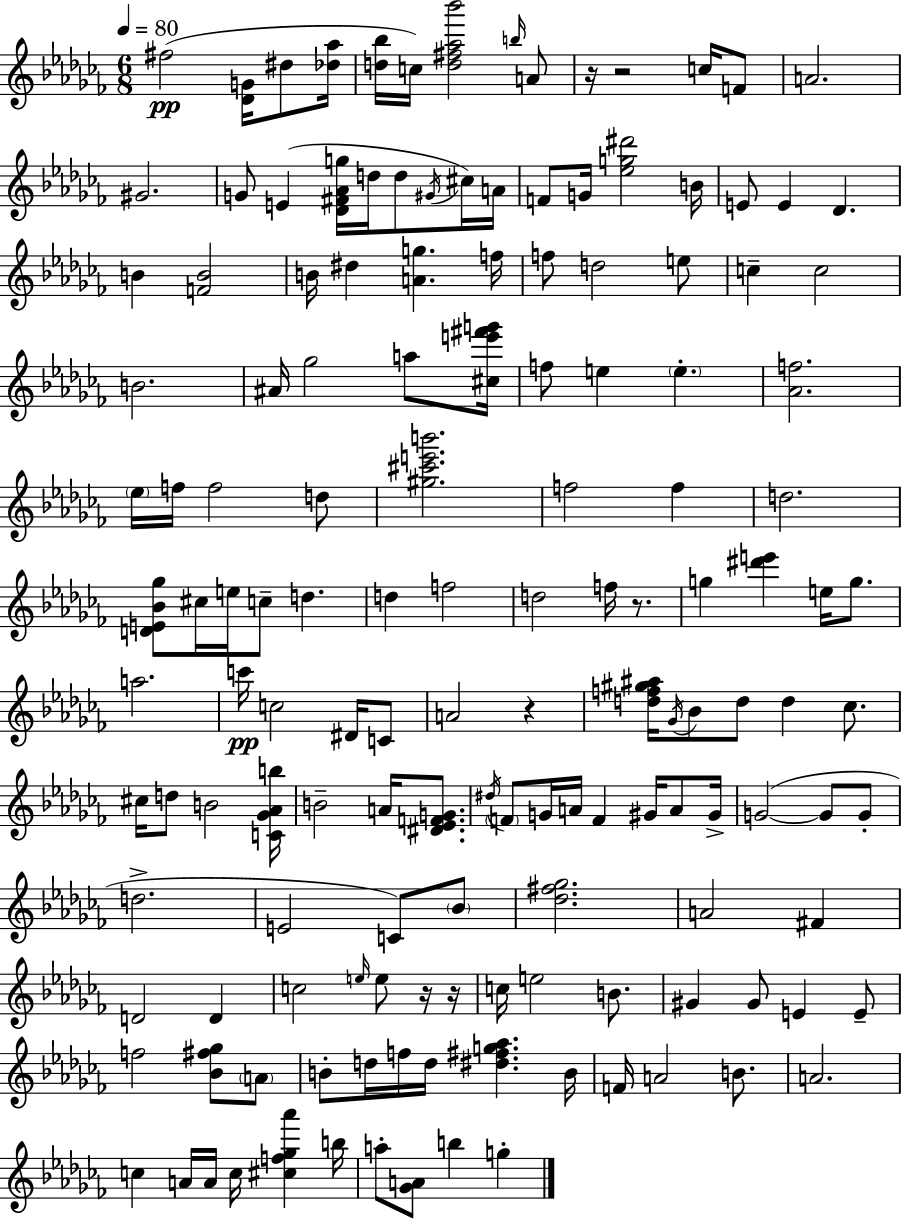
F#5/h [Db4,G4]/s D#5/e [Db5,Ab5]/s [D5,Bb5]/s C5/s [D5,F#5,Ab5,Bb6]/h {B5/s} A4/e R/s R/h C5/s F4/e A4/h. G#4/h. G4/e E4/q [Db4,F#4,Ab4,G5]/s D5/s D5/e {G#4/s} C#5/s A4/s F4/e G4/s [Eb5,G5,D#6]/h B4/s E4/e E4/q Db4/q. B4/q [F4,B4]/h B4/s D#5/q [A4,G5]/q. F5/s F5/e D5/h E5/e C5/q C5/h B4/h. A#4/s Gb5/h A5/e [C#5,E6,F#6,G6]/s F5/e E5/q E5/q. [Ab4,F5]/h. Eb5/s F5/s F5/h D5/e [G#5,C#6,E6,B6]/h. F5/h F5/q D5/h. [D4,E4,Bb4,Gb5]/e C#5/s E5/s C5/e D5/q. D5/q F5/h D5/h F5/s R/e. G5/q [D#6,E6]/q E5/s G5/e. A5/h. C6/s C5/h D#4/s C4/e A4/h R/q [D5,F5,G#5,A#5]/s {Gb4/s} Bb4/e D5/e D5/q Cb5/e. C#5/s D5/e B4/h [C4,Gb4,Ab4,B5]/s B4/h A4/s [D#4,Eb4,F4,G4]/e. {D#5/s} F4/e G4/s A4/s F4/q G#4/s A4/e G#4/s G4/h G4/e G4/e D5/h. E4/h C4/e Bb4/e [Db5,F#5,Gb5]/h. A4/h F#4/q D4/h D4/q C5/h {E5/s} E5/e R/s R/s C5/s E5/h B4/e. G#4/q G#4/e E4/q E4/e F5/h [Bb4,F#5,Gb5]/e A4/e B4/e D5/s F5/s D5/s [D#5,F#5,G5,Ab5]/q. B4/s F4/s A4/h B4/e. A4/h. C5/q A4/s A4/s C5/s [C#5,F5,Gb5,Ab6]/q B5/s A5/e [Gb4,A4]/e B5/q G5/q